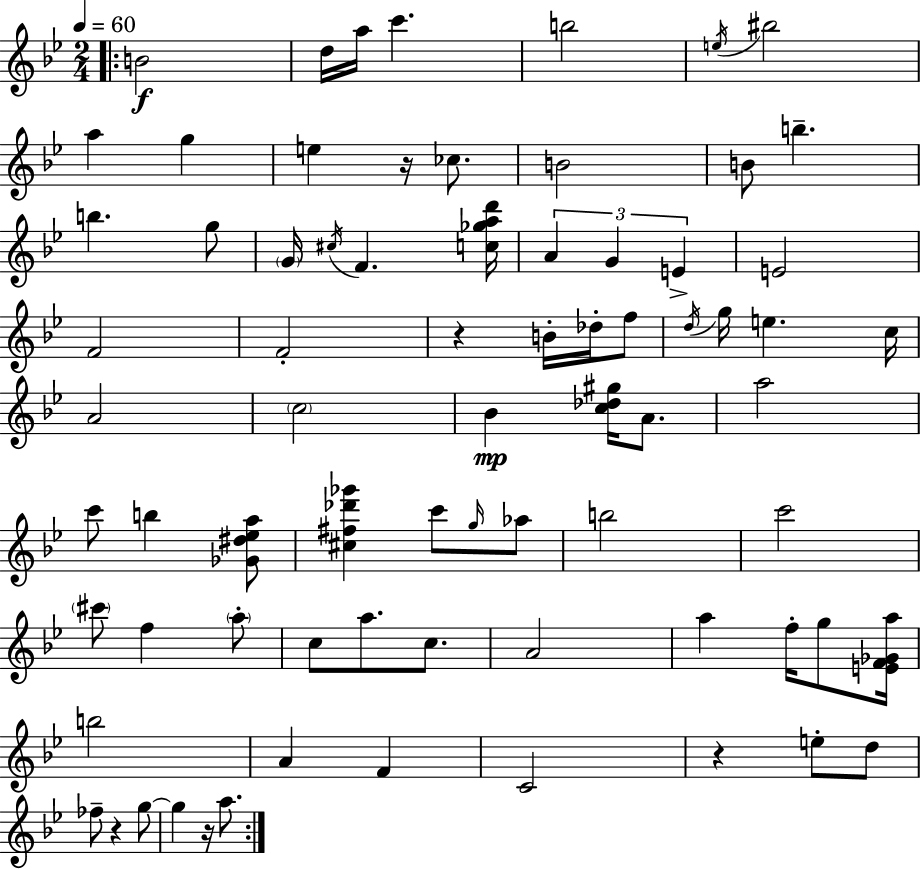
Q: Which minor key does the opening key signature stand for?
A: G minor